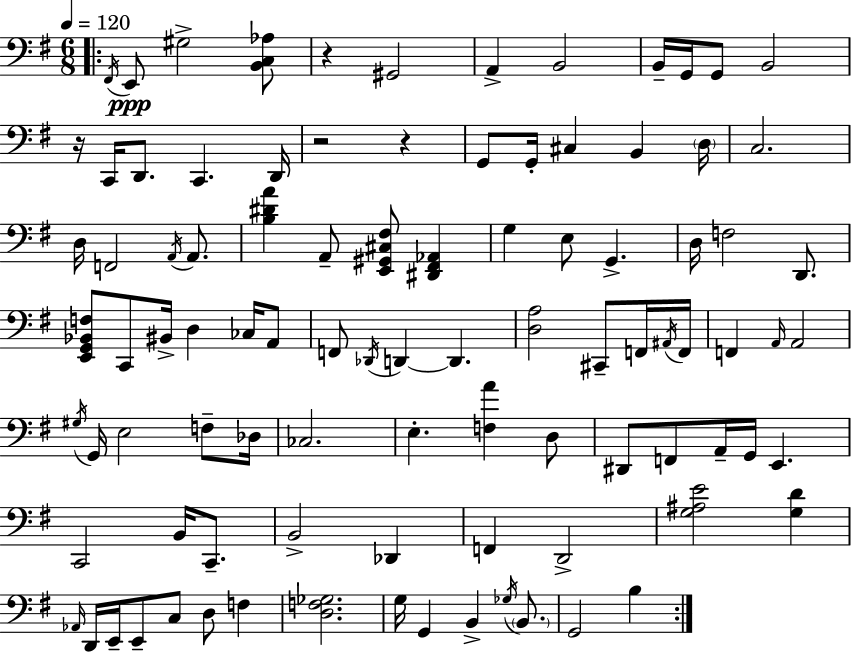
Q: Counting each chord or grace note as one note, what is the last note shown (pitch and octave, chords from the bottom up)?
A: B3